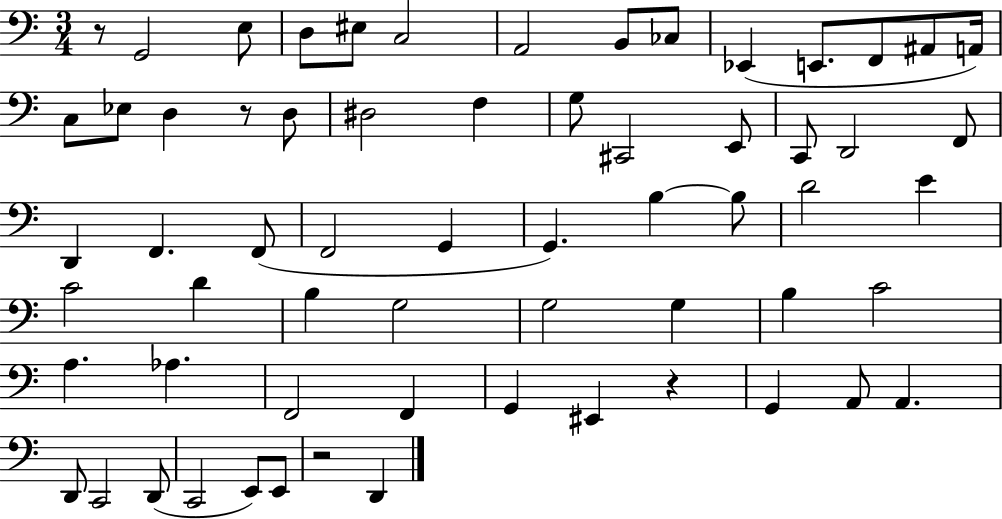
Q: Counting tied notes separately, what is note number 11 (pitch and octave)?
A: F2